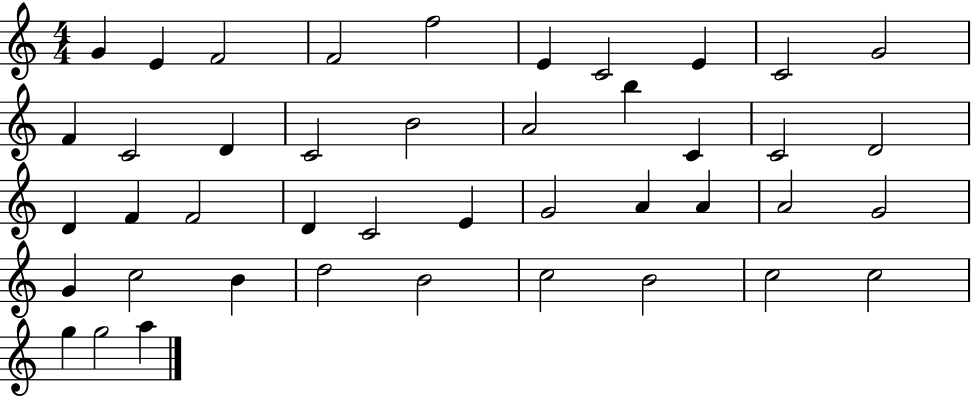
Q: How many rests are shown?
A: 0